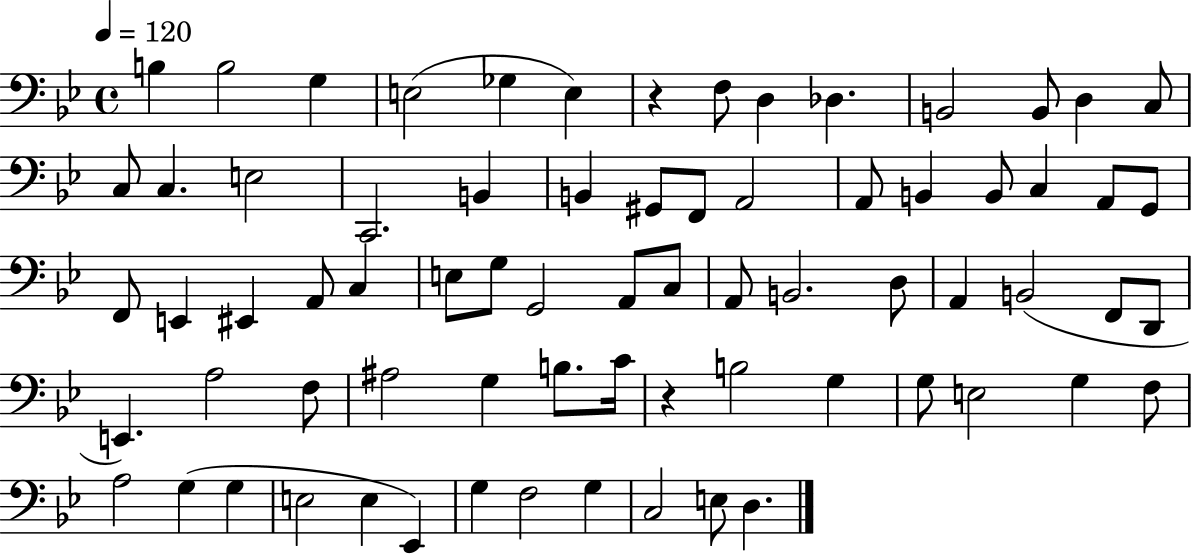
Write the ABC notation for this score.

X:1
T:
M:C
L:1/8
Q:1/4=120
K:Bb clef=bass
=B,2 =B,4 G,2 | (=E,4 _G,2 =E,2) | z2 F, D,2 _D,3 | =B,,4 =B,, D,2 C, |
C, C,3 =E,4 | C,,6 =B,,2 | =B,,2 ^G,, F,, A,,4 | A,, =B,,2 =B,, C,2 A,, G,, |
F,, =E,,2 ^E,,2 A,, C,2 | =E, G, G,,4 A,, C, | A,, =B,,6 D, | A,,2 (=B,,4 F,, D,, |
=E,,3) A,4 F, | ^A,4 G,2 =B,3/2 C/2 | z2 =B,4 G,2 | G, =E,4 G,2 F, |
A,4 (G,2 G,2 | =E,4 =E,2 _E,,2) | G,2 F,4 G,2 | C,4 =E, D,3 |]